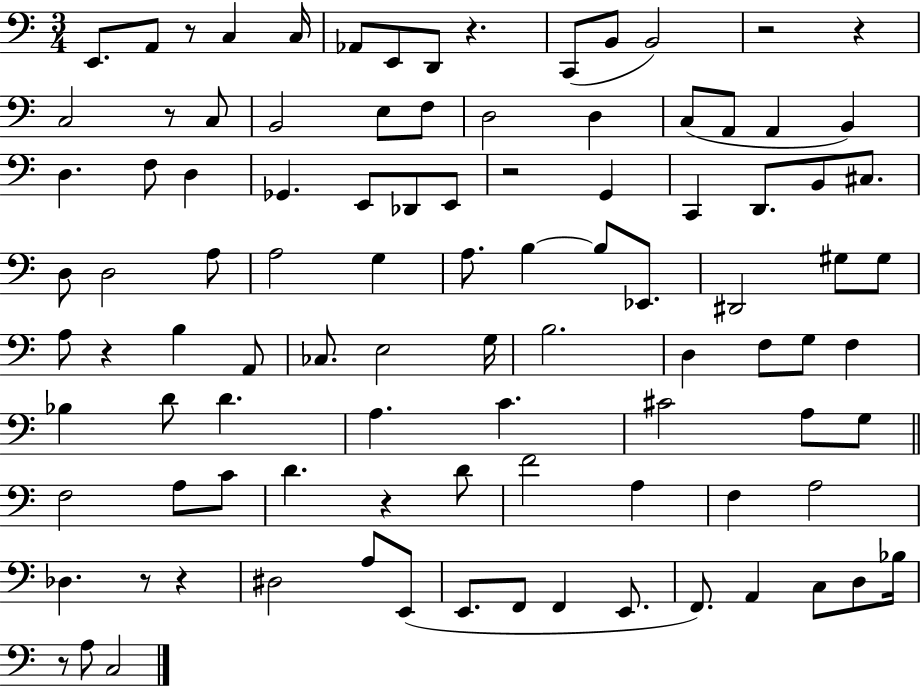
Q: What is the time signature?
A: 3/4